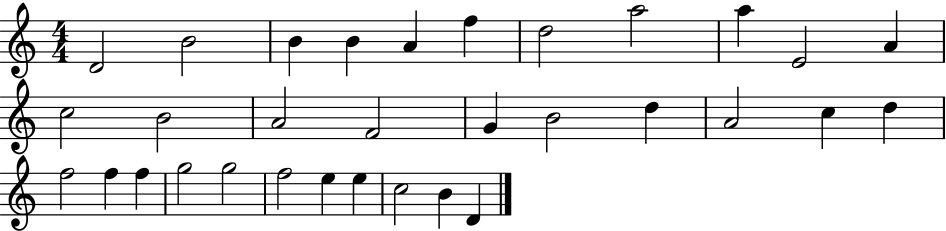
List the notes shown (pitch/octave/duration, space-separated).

D4/h B4/h B4/q B4/q A4/q F5/q D5/h A5/h A5/q E4/h A4/q C5/h B4/h A4/h F4/h G4/q B4/h D5/q A4/h C5/q D5/q F5/h F5/q F5/q G5/h G5/h F5/h E5/q E5/q C5/h B4/q D4/q